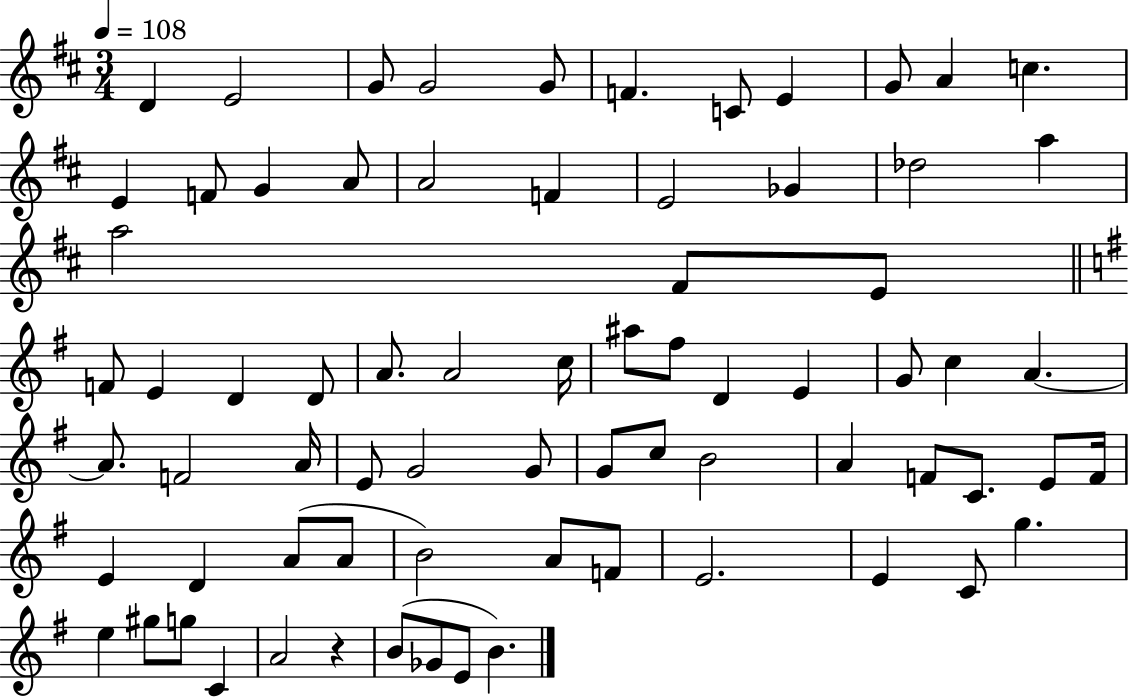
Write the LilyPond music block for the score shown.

{
  \clef treble
  \numericTimeSignature
  \time 3/4
  \key d \major
  \tempo 4 = 108
  d'4 e'2 | g'8 g'2 g'8 | f'4. c'8 e'4 | g'8 a'4 c''4. | \break e'4 f'8 g'4 a'8 | a'2 f'4 | e'2 ges'4 | des''2 a''4 | \break a''2 fis'8 e'8 | \bar "||" \break \key e \minor f'8 e'4 d'4 d'8 | a'8. a'2 c''16 | ais''8 fis''8 d'4 e'4 | g'8 c''4 a'4.~ | \break a'8. f'2 a'16 | e'8 g'2 g'8 | g'8 c''8 b'2 | a'4 f'8 c'8. e'8 f'16 | \break e'4 d'4 a'8( a'8 | b'2) a'8 f'8 | e'2. | e'4 c'8 g''4. | \break e''4 gis''8 g''8 c'4 | a'2 r4 | b'8( ges'8 e'8 b'4.) | \bar "|."
}